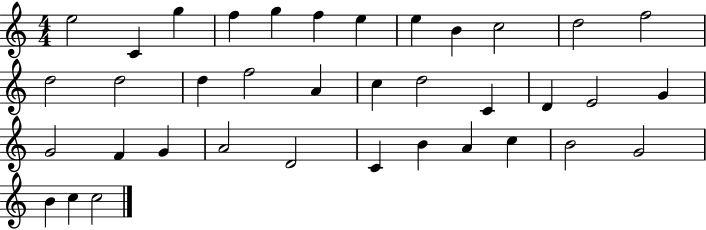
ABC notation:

X:1
T:
M:4/4
L:1/8
K:C
e4 C2 g2 | f2 g2 f2 e2 | e2 B2 c4 | d4 f4 |
d4 d4 | d2 f4 A2 | c2 d4 C2 | D2 E4 G2 |
G4 F2 G2 | A4 D4 | C2 B2 A2 c2 | B4 G4 |
B2 c2 c4 |]